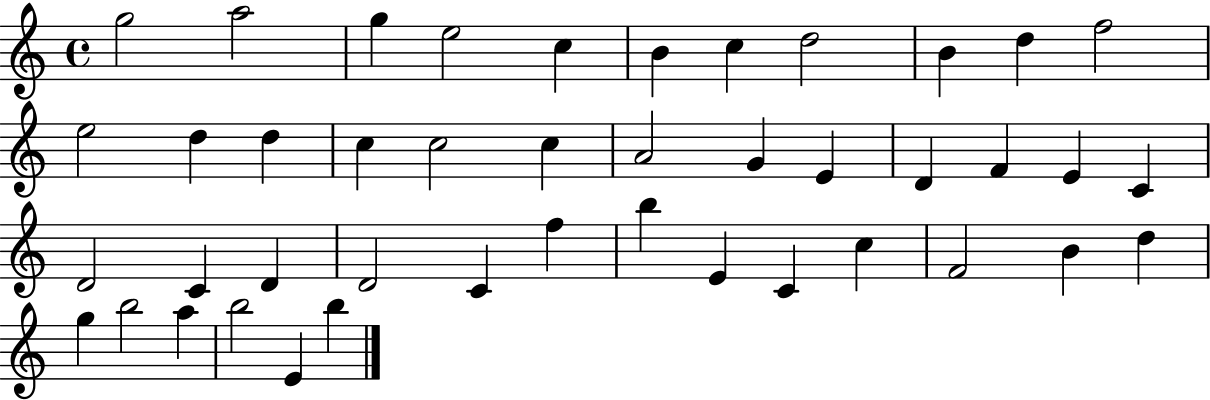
X:1
T:
M:C
L:1/8
K:C
g4 a4 | g2 e4 c2 | B2 c2 d4 | B2 d2 f4 |
e4 d2 d2 | c2 c4 c2 | A4 G2 E2 | D2 F2 E2 C2 |
D4 C2 D2 | D4 C2 f2 | b2 E2 C2 c2 | F4 B2 d2 |
g2 b4 a2 | b4 E2 b2 |]